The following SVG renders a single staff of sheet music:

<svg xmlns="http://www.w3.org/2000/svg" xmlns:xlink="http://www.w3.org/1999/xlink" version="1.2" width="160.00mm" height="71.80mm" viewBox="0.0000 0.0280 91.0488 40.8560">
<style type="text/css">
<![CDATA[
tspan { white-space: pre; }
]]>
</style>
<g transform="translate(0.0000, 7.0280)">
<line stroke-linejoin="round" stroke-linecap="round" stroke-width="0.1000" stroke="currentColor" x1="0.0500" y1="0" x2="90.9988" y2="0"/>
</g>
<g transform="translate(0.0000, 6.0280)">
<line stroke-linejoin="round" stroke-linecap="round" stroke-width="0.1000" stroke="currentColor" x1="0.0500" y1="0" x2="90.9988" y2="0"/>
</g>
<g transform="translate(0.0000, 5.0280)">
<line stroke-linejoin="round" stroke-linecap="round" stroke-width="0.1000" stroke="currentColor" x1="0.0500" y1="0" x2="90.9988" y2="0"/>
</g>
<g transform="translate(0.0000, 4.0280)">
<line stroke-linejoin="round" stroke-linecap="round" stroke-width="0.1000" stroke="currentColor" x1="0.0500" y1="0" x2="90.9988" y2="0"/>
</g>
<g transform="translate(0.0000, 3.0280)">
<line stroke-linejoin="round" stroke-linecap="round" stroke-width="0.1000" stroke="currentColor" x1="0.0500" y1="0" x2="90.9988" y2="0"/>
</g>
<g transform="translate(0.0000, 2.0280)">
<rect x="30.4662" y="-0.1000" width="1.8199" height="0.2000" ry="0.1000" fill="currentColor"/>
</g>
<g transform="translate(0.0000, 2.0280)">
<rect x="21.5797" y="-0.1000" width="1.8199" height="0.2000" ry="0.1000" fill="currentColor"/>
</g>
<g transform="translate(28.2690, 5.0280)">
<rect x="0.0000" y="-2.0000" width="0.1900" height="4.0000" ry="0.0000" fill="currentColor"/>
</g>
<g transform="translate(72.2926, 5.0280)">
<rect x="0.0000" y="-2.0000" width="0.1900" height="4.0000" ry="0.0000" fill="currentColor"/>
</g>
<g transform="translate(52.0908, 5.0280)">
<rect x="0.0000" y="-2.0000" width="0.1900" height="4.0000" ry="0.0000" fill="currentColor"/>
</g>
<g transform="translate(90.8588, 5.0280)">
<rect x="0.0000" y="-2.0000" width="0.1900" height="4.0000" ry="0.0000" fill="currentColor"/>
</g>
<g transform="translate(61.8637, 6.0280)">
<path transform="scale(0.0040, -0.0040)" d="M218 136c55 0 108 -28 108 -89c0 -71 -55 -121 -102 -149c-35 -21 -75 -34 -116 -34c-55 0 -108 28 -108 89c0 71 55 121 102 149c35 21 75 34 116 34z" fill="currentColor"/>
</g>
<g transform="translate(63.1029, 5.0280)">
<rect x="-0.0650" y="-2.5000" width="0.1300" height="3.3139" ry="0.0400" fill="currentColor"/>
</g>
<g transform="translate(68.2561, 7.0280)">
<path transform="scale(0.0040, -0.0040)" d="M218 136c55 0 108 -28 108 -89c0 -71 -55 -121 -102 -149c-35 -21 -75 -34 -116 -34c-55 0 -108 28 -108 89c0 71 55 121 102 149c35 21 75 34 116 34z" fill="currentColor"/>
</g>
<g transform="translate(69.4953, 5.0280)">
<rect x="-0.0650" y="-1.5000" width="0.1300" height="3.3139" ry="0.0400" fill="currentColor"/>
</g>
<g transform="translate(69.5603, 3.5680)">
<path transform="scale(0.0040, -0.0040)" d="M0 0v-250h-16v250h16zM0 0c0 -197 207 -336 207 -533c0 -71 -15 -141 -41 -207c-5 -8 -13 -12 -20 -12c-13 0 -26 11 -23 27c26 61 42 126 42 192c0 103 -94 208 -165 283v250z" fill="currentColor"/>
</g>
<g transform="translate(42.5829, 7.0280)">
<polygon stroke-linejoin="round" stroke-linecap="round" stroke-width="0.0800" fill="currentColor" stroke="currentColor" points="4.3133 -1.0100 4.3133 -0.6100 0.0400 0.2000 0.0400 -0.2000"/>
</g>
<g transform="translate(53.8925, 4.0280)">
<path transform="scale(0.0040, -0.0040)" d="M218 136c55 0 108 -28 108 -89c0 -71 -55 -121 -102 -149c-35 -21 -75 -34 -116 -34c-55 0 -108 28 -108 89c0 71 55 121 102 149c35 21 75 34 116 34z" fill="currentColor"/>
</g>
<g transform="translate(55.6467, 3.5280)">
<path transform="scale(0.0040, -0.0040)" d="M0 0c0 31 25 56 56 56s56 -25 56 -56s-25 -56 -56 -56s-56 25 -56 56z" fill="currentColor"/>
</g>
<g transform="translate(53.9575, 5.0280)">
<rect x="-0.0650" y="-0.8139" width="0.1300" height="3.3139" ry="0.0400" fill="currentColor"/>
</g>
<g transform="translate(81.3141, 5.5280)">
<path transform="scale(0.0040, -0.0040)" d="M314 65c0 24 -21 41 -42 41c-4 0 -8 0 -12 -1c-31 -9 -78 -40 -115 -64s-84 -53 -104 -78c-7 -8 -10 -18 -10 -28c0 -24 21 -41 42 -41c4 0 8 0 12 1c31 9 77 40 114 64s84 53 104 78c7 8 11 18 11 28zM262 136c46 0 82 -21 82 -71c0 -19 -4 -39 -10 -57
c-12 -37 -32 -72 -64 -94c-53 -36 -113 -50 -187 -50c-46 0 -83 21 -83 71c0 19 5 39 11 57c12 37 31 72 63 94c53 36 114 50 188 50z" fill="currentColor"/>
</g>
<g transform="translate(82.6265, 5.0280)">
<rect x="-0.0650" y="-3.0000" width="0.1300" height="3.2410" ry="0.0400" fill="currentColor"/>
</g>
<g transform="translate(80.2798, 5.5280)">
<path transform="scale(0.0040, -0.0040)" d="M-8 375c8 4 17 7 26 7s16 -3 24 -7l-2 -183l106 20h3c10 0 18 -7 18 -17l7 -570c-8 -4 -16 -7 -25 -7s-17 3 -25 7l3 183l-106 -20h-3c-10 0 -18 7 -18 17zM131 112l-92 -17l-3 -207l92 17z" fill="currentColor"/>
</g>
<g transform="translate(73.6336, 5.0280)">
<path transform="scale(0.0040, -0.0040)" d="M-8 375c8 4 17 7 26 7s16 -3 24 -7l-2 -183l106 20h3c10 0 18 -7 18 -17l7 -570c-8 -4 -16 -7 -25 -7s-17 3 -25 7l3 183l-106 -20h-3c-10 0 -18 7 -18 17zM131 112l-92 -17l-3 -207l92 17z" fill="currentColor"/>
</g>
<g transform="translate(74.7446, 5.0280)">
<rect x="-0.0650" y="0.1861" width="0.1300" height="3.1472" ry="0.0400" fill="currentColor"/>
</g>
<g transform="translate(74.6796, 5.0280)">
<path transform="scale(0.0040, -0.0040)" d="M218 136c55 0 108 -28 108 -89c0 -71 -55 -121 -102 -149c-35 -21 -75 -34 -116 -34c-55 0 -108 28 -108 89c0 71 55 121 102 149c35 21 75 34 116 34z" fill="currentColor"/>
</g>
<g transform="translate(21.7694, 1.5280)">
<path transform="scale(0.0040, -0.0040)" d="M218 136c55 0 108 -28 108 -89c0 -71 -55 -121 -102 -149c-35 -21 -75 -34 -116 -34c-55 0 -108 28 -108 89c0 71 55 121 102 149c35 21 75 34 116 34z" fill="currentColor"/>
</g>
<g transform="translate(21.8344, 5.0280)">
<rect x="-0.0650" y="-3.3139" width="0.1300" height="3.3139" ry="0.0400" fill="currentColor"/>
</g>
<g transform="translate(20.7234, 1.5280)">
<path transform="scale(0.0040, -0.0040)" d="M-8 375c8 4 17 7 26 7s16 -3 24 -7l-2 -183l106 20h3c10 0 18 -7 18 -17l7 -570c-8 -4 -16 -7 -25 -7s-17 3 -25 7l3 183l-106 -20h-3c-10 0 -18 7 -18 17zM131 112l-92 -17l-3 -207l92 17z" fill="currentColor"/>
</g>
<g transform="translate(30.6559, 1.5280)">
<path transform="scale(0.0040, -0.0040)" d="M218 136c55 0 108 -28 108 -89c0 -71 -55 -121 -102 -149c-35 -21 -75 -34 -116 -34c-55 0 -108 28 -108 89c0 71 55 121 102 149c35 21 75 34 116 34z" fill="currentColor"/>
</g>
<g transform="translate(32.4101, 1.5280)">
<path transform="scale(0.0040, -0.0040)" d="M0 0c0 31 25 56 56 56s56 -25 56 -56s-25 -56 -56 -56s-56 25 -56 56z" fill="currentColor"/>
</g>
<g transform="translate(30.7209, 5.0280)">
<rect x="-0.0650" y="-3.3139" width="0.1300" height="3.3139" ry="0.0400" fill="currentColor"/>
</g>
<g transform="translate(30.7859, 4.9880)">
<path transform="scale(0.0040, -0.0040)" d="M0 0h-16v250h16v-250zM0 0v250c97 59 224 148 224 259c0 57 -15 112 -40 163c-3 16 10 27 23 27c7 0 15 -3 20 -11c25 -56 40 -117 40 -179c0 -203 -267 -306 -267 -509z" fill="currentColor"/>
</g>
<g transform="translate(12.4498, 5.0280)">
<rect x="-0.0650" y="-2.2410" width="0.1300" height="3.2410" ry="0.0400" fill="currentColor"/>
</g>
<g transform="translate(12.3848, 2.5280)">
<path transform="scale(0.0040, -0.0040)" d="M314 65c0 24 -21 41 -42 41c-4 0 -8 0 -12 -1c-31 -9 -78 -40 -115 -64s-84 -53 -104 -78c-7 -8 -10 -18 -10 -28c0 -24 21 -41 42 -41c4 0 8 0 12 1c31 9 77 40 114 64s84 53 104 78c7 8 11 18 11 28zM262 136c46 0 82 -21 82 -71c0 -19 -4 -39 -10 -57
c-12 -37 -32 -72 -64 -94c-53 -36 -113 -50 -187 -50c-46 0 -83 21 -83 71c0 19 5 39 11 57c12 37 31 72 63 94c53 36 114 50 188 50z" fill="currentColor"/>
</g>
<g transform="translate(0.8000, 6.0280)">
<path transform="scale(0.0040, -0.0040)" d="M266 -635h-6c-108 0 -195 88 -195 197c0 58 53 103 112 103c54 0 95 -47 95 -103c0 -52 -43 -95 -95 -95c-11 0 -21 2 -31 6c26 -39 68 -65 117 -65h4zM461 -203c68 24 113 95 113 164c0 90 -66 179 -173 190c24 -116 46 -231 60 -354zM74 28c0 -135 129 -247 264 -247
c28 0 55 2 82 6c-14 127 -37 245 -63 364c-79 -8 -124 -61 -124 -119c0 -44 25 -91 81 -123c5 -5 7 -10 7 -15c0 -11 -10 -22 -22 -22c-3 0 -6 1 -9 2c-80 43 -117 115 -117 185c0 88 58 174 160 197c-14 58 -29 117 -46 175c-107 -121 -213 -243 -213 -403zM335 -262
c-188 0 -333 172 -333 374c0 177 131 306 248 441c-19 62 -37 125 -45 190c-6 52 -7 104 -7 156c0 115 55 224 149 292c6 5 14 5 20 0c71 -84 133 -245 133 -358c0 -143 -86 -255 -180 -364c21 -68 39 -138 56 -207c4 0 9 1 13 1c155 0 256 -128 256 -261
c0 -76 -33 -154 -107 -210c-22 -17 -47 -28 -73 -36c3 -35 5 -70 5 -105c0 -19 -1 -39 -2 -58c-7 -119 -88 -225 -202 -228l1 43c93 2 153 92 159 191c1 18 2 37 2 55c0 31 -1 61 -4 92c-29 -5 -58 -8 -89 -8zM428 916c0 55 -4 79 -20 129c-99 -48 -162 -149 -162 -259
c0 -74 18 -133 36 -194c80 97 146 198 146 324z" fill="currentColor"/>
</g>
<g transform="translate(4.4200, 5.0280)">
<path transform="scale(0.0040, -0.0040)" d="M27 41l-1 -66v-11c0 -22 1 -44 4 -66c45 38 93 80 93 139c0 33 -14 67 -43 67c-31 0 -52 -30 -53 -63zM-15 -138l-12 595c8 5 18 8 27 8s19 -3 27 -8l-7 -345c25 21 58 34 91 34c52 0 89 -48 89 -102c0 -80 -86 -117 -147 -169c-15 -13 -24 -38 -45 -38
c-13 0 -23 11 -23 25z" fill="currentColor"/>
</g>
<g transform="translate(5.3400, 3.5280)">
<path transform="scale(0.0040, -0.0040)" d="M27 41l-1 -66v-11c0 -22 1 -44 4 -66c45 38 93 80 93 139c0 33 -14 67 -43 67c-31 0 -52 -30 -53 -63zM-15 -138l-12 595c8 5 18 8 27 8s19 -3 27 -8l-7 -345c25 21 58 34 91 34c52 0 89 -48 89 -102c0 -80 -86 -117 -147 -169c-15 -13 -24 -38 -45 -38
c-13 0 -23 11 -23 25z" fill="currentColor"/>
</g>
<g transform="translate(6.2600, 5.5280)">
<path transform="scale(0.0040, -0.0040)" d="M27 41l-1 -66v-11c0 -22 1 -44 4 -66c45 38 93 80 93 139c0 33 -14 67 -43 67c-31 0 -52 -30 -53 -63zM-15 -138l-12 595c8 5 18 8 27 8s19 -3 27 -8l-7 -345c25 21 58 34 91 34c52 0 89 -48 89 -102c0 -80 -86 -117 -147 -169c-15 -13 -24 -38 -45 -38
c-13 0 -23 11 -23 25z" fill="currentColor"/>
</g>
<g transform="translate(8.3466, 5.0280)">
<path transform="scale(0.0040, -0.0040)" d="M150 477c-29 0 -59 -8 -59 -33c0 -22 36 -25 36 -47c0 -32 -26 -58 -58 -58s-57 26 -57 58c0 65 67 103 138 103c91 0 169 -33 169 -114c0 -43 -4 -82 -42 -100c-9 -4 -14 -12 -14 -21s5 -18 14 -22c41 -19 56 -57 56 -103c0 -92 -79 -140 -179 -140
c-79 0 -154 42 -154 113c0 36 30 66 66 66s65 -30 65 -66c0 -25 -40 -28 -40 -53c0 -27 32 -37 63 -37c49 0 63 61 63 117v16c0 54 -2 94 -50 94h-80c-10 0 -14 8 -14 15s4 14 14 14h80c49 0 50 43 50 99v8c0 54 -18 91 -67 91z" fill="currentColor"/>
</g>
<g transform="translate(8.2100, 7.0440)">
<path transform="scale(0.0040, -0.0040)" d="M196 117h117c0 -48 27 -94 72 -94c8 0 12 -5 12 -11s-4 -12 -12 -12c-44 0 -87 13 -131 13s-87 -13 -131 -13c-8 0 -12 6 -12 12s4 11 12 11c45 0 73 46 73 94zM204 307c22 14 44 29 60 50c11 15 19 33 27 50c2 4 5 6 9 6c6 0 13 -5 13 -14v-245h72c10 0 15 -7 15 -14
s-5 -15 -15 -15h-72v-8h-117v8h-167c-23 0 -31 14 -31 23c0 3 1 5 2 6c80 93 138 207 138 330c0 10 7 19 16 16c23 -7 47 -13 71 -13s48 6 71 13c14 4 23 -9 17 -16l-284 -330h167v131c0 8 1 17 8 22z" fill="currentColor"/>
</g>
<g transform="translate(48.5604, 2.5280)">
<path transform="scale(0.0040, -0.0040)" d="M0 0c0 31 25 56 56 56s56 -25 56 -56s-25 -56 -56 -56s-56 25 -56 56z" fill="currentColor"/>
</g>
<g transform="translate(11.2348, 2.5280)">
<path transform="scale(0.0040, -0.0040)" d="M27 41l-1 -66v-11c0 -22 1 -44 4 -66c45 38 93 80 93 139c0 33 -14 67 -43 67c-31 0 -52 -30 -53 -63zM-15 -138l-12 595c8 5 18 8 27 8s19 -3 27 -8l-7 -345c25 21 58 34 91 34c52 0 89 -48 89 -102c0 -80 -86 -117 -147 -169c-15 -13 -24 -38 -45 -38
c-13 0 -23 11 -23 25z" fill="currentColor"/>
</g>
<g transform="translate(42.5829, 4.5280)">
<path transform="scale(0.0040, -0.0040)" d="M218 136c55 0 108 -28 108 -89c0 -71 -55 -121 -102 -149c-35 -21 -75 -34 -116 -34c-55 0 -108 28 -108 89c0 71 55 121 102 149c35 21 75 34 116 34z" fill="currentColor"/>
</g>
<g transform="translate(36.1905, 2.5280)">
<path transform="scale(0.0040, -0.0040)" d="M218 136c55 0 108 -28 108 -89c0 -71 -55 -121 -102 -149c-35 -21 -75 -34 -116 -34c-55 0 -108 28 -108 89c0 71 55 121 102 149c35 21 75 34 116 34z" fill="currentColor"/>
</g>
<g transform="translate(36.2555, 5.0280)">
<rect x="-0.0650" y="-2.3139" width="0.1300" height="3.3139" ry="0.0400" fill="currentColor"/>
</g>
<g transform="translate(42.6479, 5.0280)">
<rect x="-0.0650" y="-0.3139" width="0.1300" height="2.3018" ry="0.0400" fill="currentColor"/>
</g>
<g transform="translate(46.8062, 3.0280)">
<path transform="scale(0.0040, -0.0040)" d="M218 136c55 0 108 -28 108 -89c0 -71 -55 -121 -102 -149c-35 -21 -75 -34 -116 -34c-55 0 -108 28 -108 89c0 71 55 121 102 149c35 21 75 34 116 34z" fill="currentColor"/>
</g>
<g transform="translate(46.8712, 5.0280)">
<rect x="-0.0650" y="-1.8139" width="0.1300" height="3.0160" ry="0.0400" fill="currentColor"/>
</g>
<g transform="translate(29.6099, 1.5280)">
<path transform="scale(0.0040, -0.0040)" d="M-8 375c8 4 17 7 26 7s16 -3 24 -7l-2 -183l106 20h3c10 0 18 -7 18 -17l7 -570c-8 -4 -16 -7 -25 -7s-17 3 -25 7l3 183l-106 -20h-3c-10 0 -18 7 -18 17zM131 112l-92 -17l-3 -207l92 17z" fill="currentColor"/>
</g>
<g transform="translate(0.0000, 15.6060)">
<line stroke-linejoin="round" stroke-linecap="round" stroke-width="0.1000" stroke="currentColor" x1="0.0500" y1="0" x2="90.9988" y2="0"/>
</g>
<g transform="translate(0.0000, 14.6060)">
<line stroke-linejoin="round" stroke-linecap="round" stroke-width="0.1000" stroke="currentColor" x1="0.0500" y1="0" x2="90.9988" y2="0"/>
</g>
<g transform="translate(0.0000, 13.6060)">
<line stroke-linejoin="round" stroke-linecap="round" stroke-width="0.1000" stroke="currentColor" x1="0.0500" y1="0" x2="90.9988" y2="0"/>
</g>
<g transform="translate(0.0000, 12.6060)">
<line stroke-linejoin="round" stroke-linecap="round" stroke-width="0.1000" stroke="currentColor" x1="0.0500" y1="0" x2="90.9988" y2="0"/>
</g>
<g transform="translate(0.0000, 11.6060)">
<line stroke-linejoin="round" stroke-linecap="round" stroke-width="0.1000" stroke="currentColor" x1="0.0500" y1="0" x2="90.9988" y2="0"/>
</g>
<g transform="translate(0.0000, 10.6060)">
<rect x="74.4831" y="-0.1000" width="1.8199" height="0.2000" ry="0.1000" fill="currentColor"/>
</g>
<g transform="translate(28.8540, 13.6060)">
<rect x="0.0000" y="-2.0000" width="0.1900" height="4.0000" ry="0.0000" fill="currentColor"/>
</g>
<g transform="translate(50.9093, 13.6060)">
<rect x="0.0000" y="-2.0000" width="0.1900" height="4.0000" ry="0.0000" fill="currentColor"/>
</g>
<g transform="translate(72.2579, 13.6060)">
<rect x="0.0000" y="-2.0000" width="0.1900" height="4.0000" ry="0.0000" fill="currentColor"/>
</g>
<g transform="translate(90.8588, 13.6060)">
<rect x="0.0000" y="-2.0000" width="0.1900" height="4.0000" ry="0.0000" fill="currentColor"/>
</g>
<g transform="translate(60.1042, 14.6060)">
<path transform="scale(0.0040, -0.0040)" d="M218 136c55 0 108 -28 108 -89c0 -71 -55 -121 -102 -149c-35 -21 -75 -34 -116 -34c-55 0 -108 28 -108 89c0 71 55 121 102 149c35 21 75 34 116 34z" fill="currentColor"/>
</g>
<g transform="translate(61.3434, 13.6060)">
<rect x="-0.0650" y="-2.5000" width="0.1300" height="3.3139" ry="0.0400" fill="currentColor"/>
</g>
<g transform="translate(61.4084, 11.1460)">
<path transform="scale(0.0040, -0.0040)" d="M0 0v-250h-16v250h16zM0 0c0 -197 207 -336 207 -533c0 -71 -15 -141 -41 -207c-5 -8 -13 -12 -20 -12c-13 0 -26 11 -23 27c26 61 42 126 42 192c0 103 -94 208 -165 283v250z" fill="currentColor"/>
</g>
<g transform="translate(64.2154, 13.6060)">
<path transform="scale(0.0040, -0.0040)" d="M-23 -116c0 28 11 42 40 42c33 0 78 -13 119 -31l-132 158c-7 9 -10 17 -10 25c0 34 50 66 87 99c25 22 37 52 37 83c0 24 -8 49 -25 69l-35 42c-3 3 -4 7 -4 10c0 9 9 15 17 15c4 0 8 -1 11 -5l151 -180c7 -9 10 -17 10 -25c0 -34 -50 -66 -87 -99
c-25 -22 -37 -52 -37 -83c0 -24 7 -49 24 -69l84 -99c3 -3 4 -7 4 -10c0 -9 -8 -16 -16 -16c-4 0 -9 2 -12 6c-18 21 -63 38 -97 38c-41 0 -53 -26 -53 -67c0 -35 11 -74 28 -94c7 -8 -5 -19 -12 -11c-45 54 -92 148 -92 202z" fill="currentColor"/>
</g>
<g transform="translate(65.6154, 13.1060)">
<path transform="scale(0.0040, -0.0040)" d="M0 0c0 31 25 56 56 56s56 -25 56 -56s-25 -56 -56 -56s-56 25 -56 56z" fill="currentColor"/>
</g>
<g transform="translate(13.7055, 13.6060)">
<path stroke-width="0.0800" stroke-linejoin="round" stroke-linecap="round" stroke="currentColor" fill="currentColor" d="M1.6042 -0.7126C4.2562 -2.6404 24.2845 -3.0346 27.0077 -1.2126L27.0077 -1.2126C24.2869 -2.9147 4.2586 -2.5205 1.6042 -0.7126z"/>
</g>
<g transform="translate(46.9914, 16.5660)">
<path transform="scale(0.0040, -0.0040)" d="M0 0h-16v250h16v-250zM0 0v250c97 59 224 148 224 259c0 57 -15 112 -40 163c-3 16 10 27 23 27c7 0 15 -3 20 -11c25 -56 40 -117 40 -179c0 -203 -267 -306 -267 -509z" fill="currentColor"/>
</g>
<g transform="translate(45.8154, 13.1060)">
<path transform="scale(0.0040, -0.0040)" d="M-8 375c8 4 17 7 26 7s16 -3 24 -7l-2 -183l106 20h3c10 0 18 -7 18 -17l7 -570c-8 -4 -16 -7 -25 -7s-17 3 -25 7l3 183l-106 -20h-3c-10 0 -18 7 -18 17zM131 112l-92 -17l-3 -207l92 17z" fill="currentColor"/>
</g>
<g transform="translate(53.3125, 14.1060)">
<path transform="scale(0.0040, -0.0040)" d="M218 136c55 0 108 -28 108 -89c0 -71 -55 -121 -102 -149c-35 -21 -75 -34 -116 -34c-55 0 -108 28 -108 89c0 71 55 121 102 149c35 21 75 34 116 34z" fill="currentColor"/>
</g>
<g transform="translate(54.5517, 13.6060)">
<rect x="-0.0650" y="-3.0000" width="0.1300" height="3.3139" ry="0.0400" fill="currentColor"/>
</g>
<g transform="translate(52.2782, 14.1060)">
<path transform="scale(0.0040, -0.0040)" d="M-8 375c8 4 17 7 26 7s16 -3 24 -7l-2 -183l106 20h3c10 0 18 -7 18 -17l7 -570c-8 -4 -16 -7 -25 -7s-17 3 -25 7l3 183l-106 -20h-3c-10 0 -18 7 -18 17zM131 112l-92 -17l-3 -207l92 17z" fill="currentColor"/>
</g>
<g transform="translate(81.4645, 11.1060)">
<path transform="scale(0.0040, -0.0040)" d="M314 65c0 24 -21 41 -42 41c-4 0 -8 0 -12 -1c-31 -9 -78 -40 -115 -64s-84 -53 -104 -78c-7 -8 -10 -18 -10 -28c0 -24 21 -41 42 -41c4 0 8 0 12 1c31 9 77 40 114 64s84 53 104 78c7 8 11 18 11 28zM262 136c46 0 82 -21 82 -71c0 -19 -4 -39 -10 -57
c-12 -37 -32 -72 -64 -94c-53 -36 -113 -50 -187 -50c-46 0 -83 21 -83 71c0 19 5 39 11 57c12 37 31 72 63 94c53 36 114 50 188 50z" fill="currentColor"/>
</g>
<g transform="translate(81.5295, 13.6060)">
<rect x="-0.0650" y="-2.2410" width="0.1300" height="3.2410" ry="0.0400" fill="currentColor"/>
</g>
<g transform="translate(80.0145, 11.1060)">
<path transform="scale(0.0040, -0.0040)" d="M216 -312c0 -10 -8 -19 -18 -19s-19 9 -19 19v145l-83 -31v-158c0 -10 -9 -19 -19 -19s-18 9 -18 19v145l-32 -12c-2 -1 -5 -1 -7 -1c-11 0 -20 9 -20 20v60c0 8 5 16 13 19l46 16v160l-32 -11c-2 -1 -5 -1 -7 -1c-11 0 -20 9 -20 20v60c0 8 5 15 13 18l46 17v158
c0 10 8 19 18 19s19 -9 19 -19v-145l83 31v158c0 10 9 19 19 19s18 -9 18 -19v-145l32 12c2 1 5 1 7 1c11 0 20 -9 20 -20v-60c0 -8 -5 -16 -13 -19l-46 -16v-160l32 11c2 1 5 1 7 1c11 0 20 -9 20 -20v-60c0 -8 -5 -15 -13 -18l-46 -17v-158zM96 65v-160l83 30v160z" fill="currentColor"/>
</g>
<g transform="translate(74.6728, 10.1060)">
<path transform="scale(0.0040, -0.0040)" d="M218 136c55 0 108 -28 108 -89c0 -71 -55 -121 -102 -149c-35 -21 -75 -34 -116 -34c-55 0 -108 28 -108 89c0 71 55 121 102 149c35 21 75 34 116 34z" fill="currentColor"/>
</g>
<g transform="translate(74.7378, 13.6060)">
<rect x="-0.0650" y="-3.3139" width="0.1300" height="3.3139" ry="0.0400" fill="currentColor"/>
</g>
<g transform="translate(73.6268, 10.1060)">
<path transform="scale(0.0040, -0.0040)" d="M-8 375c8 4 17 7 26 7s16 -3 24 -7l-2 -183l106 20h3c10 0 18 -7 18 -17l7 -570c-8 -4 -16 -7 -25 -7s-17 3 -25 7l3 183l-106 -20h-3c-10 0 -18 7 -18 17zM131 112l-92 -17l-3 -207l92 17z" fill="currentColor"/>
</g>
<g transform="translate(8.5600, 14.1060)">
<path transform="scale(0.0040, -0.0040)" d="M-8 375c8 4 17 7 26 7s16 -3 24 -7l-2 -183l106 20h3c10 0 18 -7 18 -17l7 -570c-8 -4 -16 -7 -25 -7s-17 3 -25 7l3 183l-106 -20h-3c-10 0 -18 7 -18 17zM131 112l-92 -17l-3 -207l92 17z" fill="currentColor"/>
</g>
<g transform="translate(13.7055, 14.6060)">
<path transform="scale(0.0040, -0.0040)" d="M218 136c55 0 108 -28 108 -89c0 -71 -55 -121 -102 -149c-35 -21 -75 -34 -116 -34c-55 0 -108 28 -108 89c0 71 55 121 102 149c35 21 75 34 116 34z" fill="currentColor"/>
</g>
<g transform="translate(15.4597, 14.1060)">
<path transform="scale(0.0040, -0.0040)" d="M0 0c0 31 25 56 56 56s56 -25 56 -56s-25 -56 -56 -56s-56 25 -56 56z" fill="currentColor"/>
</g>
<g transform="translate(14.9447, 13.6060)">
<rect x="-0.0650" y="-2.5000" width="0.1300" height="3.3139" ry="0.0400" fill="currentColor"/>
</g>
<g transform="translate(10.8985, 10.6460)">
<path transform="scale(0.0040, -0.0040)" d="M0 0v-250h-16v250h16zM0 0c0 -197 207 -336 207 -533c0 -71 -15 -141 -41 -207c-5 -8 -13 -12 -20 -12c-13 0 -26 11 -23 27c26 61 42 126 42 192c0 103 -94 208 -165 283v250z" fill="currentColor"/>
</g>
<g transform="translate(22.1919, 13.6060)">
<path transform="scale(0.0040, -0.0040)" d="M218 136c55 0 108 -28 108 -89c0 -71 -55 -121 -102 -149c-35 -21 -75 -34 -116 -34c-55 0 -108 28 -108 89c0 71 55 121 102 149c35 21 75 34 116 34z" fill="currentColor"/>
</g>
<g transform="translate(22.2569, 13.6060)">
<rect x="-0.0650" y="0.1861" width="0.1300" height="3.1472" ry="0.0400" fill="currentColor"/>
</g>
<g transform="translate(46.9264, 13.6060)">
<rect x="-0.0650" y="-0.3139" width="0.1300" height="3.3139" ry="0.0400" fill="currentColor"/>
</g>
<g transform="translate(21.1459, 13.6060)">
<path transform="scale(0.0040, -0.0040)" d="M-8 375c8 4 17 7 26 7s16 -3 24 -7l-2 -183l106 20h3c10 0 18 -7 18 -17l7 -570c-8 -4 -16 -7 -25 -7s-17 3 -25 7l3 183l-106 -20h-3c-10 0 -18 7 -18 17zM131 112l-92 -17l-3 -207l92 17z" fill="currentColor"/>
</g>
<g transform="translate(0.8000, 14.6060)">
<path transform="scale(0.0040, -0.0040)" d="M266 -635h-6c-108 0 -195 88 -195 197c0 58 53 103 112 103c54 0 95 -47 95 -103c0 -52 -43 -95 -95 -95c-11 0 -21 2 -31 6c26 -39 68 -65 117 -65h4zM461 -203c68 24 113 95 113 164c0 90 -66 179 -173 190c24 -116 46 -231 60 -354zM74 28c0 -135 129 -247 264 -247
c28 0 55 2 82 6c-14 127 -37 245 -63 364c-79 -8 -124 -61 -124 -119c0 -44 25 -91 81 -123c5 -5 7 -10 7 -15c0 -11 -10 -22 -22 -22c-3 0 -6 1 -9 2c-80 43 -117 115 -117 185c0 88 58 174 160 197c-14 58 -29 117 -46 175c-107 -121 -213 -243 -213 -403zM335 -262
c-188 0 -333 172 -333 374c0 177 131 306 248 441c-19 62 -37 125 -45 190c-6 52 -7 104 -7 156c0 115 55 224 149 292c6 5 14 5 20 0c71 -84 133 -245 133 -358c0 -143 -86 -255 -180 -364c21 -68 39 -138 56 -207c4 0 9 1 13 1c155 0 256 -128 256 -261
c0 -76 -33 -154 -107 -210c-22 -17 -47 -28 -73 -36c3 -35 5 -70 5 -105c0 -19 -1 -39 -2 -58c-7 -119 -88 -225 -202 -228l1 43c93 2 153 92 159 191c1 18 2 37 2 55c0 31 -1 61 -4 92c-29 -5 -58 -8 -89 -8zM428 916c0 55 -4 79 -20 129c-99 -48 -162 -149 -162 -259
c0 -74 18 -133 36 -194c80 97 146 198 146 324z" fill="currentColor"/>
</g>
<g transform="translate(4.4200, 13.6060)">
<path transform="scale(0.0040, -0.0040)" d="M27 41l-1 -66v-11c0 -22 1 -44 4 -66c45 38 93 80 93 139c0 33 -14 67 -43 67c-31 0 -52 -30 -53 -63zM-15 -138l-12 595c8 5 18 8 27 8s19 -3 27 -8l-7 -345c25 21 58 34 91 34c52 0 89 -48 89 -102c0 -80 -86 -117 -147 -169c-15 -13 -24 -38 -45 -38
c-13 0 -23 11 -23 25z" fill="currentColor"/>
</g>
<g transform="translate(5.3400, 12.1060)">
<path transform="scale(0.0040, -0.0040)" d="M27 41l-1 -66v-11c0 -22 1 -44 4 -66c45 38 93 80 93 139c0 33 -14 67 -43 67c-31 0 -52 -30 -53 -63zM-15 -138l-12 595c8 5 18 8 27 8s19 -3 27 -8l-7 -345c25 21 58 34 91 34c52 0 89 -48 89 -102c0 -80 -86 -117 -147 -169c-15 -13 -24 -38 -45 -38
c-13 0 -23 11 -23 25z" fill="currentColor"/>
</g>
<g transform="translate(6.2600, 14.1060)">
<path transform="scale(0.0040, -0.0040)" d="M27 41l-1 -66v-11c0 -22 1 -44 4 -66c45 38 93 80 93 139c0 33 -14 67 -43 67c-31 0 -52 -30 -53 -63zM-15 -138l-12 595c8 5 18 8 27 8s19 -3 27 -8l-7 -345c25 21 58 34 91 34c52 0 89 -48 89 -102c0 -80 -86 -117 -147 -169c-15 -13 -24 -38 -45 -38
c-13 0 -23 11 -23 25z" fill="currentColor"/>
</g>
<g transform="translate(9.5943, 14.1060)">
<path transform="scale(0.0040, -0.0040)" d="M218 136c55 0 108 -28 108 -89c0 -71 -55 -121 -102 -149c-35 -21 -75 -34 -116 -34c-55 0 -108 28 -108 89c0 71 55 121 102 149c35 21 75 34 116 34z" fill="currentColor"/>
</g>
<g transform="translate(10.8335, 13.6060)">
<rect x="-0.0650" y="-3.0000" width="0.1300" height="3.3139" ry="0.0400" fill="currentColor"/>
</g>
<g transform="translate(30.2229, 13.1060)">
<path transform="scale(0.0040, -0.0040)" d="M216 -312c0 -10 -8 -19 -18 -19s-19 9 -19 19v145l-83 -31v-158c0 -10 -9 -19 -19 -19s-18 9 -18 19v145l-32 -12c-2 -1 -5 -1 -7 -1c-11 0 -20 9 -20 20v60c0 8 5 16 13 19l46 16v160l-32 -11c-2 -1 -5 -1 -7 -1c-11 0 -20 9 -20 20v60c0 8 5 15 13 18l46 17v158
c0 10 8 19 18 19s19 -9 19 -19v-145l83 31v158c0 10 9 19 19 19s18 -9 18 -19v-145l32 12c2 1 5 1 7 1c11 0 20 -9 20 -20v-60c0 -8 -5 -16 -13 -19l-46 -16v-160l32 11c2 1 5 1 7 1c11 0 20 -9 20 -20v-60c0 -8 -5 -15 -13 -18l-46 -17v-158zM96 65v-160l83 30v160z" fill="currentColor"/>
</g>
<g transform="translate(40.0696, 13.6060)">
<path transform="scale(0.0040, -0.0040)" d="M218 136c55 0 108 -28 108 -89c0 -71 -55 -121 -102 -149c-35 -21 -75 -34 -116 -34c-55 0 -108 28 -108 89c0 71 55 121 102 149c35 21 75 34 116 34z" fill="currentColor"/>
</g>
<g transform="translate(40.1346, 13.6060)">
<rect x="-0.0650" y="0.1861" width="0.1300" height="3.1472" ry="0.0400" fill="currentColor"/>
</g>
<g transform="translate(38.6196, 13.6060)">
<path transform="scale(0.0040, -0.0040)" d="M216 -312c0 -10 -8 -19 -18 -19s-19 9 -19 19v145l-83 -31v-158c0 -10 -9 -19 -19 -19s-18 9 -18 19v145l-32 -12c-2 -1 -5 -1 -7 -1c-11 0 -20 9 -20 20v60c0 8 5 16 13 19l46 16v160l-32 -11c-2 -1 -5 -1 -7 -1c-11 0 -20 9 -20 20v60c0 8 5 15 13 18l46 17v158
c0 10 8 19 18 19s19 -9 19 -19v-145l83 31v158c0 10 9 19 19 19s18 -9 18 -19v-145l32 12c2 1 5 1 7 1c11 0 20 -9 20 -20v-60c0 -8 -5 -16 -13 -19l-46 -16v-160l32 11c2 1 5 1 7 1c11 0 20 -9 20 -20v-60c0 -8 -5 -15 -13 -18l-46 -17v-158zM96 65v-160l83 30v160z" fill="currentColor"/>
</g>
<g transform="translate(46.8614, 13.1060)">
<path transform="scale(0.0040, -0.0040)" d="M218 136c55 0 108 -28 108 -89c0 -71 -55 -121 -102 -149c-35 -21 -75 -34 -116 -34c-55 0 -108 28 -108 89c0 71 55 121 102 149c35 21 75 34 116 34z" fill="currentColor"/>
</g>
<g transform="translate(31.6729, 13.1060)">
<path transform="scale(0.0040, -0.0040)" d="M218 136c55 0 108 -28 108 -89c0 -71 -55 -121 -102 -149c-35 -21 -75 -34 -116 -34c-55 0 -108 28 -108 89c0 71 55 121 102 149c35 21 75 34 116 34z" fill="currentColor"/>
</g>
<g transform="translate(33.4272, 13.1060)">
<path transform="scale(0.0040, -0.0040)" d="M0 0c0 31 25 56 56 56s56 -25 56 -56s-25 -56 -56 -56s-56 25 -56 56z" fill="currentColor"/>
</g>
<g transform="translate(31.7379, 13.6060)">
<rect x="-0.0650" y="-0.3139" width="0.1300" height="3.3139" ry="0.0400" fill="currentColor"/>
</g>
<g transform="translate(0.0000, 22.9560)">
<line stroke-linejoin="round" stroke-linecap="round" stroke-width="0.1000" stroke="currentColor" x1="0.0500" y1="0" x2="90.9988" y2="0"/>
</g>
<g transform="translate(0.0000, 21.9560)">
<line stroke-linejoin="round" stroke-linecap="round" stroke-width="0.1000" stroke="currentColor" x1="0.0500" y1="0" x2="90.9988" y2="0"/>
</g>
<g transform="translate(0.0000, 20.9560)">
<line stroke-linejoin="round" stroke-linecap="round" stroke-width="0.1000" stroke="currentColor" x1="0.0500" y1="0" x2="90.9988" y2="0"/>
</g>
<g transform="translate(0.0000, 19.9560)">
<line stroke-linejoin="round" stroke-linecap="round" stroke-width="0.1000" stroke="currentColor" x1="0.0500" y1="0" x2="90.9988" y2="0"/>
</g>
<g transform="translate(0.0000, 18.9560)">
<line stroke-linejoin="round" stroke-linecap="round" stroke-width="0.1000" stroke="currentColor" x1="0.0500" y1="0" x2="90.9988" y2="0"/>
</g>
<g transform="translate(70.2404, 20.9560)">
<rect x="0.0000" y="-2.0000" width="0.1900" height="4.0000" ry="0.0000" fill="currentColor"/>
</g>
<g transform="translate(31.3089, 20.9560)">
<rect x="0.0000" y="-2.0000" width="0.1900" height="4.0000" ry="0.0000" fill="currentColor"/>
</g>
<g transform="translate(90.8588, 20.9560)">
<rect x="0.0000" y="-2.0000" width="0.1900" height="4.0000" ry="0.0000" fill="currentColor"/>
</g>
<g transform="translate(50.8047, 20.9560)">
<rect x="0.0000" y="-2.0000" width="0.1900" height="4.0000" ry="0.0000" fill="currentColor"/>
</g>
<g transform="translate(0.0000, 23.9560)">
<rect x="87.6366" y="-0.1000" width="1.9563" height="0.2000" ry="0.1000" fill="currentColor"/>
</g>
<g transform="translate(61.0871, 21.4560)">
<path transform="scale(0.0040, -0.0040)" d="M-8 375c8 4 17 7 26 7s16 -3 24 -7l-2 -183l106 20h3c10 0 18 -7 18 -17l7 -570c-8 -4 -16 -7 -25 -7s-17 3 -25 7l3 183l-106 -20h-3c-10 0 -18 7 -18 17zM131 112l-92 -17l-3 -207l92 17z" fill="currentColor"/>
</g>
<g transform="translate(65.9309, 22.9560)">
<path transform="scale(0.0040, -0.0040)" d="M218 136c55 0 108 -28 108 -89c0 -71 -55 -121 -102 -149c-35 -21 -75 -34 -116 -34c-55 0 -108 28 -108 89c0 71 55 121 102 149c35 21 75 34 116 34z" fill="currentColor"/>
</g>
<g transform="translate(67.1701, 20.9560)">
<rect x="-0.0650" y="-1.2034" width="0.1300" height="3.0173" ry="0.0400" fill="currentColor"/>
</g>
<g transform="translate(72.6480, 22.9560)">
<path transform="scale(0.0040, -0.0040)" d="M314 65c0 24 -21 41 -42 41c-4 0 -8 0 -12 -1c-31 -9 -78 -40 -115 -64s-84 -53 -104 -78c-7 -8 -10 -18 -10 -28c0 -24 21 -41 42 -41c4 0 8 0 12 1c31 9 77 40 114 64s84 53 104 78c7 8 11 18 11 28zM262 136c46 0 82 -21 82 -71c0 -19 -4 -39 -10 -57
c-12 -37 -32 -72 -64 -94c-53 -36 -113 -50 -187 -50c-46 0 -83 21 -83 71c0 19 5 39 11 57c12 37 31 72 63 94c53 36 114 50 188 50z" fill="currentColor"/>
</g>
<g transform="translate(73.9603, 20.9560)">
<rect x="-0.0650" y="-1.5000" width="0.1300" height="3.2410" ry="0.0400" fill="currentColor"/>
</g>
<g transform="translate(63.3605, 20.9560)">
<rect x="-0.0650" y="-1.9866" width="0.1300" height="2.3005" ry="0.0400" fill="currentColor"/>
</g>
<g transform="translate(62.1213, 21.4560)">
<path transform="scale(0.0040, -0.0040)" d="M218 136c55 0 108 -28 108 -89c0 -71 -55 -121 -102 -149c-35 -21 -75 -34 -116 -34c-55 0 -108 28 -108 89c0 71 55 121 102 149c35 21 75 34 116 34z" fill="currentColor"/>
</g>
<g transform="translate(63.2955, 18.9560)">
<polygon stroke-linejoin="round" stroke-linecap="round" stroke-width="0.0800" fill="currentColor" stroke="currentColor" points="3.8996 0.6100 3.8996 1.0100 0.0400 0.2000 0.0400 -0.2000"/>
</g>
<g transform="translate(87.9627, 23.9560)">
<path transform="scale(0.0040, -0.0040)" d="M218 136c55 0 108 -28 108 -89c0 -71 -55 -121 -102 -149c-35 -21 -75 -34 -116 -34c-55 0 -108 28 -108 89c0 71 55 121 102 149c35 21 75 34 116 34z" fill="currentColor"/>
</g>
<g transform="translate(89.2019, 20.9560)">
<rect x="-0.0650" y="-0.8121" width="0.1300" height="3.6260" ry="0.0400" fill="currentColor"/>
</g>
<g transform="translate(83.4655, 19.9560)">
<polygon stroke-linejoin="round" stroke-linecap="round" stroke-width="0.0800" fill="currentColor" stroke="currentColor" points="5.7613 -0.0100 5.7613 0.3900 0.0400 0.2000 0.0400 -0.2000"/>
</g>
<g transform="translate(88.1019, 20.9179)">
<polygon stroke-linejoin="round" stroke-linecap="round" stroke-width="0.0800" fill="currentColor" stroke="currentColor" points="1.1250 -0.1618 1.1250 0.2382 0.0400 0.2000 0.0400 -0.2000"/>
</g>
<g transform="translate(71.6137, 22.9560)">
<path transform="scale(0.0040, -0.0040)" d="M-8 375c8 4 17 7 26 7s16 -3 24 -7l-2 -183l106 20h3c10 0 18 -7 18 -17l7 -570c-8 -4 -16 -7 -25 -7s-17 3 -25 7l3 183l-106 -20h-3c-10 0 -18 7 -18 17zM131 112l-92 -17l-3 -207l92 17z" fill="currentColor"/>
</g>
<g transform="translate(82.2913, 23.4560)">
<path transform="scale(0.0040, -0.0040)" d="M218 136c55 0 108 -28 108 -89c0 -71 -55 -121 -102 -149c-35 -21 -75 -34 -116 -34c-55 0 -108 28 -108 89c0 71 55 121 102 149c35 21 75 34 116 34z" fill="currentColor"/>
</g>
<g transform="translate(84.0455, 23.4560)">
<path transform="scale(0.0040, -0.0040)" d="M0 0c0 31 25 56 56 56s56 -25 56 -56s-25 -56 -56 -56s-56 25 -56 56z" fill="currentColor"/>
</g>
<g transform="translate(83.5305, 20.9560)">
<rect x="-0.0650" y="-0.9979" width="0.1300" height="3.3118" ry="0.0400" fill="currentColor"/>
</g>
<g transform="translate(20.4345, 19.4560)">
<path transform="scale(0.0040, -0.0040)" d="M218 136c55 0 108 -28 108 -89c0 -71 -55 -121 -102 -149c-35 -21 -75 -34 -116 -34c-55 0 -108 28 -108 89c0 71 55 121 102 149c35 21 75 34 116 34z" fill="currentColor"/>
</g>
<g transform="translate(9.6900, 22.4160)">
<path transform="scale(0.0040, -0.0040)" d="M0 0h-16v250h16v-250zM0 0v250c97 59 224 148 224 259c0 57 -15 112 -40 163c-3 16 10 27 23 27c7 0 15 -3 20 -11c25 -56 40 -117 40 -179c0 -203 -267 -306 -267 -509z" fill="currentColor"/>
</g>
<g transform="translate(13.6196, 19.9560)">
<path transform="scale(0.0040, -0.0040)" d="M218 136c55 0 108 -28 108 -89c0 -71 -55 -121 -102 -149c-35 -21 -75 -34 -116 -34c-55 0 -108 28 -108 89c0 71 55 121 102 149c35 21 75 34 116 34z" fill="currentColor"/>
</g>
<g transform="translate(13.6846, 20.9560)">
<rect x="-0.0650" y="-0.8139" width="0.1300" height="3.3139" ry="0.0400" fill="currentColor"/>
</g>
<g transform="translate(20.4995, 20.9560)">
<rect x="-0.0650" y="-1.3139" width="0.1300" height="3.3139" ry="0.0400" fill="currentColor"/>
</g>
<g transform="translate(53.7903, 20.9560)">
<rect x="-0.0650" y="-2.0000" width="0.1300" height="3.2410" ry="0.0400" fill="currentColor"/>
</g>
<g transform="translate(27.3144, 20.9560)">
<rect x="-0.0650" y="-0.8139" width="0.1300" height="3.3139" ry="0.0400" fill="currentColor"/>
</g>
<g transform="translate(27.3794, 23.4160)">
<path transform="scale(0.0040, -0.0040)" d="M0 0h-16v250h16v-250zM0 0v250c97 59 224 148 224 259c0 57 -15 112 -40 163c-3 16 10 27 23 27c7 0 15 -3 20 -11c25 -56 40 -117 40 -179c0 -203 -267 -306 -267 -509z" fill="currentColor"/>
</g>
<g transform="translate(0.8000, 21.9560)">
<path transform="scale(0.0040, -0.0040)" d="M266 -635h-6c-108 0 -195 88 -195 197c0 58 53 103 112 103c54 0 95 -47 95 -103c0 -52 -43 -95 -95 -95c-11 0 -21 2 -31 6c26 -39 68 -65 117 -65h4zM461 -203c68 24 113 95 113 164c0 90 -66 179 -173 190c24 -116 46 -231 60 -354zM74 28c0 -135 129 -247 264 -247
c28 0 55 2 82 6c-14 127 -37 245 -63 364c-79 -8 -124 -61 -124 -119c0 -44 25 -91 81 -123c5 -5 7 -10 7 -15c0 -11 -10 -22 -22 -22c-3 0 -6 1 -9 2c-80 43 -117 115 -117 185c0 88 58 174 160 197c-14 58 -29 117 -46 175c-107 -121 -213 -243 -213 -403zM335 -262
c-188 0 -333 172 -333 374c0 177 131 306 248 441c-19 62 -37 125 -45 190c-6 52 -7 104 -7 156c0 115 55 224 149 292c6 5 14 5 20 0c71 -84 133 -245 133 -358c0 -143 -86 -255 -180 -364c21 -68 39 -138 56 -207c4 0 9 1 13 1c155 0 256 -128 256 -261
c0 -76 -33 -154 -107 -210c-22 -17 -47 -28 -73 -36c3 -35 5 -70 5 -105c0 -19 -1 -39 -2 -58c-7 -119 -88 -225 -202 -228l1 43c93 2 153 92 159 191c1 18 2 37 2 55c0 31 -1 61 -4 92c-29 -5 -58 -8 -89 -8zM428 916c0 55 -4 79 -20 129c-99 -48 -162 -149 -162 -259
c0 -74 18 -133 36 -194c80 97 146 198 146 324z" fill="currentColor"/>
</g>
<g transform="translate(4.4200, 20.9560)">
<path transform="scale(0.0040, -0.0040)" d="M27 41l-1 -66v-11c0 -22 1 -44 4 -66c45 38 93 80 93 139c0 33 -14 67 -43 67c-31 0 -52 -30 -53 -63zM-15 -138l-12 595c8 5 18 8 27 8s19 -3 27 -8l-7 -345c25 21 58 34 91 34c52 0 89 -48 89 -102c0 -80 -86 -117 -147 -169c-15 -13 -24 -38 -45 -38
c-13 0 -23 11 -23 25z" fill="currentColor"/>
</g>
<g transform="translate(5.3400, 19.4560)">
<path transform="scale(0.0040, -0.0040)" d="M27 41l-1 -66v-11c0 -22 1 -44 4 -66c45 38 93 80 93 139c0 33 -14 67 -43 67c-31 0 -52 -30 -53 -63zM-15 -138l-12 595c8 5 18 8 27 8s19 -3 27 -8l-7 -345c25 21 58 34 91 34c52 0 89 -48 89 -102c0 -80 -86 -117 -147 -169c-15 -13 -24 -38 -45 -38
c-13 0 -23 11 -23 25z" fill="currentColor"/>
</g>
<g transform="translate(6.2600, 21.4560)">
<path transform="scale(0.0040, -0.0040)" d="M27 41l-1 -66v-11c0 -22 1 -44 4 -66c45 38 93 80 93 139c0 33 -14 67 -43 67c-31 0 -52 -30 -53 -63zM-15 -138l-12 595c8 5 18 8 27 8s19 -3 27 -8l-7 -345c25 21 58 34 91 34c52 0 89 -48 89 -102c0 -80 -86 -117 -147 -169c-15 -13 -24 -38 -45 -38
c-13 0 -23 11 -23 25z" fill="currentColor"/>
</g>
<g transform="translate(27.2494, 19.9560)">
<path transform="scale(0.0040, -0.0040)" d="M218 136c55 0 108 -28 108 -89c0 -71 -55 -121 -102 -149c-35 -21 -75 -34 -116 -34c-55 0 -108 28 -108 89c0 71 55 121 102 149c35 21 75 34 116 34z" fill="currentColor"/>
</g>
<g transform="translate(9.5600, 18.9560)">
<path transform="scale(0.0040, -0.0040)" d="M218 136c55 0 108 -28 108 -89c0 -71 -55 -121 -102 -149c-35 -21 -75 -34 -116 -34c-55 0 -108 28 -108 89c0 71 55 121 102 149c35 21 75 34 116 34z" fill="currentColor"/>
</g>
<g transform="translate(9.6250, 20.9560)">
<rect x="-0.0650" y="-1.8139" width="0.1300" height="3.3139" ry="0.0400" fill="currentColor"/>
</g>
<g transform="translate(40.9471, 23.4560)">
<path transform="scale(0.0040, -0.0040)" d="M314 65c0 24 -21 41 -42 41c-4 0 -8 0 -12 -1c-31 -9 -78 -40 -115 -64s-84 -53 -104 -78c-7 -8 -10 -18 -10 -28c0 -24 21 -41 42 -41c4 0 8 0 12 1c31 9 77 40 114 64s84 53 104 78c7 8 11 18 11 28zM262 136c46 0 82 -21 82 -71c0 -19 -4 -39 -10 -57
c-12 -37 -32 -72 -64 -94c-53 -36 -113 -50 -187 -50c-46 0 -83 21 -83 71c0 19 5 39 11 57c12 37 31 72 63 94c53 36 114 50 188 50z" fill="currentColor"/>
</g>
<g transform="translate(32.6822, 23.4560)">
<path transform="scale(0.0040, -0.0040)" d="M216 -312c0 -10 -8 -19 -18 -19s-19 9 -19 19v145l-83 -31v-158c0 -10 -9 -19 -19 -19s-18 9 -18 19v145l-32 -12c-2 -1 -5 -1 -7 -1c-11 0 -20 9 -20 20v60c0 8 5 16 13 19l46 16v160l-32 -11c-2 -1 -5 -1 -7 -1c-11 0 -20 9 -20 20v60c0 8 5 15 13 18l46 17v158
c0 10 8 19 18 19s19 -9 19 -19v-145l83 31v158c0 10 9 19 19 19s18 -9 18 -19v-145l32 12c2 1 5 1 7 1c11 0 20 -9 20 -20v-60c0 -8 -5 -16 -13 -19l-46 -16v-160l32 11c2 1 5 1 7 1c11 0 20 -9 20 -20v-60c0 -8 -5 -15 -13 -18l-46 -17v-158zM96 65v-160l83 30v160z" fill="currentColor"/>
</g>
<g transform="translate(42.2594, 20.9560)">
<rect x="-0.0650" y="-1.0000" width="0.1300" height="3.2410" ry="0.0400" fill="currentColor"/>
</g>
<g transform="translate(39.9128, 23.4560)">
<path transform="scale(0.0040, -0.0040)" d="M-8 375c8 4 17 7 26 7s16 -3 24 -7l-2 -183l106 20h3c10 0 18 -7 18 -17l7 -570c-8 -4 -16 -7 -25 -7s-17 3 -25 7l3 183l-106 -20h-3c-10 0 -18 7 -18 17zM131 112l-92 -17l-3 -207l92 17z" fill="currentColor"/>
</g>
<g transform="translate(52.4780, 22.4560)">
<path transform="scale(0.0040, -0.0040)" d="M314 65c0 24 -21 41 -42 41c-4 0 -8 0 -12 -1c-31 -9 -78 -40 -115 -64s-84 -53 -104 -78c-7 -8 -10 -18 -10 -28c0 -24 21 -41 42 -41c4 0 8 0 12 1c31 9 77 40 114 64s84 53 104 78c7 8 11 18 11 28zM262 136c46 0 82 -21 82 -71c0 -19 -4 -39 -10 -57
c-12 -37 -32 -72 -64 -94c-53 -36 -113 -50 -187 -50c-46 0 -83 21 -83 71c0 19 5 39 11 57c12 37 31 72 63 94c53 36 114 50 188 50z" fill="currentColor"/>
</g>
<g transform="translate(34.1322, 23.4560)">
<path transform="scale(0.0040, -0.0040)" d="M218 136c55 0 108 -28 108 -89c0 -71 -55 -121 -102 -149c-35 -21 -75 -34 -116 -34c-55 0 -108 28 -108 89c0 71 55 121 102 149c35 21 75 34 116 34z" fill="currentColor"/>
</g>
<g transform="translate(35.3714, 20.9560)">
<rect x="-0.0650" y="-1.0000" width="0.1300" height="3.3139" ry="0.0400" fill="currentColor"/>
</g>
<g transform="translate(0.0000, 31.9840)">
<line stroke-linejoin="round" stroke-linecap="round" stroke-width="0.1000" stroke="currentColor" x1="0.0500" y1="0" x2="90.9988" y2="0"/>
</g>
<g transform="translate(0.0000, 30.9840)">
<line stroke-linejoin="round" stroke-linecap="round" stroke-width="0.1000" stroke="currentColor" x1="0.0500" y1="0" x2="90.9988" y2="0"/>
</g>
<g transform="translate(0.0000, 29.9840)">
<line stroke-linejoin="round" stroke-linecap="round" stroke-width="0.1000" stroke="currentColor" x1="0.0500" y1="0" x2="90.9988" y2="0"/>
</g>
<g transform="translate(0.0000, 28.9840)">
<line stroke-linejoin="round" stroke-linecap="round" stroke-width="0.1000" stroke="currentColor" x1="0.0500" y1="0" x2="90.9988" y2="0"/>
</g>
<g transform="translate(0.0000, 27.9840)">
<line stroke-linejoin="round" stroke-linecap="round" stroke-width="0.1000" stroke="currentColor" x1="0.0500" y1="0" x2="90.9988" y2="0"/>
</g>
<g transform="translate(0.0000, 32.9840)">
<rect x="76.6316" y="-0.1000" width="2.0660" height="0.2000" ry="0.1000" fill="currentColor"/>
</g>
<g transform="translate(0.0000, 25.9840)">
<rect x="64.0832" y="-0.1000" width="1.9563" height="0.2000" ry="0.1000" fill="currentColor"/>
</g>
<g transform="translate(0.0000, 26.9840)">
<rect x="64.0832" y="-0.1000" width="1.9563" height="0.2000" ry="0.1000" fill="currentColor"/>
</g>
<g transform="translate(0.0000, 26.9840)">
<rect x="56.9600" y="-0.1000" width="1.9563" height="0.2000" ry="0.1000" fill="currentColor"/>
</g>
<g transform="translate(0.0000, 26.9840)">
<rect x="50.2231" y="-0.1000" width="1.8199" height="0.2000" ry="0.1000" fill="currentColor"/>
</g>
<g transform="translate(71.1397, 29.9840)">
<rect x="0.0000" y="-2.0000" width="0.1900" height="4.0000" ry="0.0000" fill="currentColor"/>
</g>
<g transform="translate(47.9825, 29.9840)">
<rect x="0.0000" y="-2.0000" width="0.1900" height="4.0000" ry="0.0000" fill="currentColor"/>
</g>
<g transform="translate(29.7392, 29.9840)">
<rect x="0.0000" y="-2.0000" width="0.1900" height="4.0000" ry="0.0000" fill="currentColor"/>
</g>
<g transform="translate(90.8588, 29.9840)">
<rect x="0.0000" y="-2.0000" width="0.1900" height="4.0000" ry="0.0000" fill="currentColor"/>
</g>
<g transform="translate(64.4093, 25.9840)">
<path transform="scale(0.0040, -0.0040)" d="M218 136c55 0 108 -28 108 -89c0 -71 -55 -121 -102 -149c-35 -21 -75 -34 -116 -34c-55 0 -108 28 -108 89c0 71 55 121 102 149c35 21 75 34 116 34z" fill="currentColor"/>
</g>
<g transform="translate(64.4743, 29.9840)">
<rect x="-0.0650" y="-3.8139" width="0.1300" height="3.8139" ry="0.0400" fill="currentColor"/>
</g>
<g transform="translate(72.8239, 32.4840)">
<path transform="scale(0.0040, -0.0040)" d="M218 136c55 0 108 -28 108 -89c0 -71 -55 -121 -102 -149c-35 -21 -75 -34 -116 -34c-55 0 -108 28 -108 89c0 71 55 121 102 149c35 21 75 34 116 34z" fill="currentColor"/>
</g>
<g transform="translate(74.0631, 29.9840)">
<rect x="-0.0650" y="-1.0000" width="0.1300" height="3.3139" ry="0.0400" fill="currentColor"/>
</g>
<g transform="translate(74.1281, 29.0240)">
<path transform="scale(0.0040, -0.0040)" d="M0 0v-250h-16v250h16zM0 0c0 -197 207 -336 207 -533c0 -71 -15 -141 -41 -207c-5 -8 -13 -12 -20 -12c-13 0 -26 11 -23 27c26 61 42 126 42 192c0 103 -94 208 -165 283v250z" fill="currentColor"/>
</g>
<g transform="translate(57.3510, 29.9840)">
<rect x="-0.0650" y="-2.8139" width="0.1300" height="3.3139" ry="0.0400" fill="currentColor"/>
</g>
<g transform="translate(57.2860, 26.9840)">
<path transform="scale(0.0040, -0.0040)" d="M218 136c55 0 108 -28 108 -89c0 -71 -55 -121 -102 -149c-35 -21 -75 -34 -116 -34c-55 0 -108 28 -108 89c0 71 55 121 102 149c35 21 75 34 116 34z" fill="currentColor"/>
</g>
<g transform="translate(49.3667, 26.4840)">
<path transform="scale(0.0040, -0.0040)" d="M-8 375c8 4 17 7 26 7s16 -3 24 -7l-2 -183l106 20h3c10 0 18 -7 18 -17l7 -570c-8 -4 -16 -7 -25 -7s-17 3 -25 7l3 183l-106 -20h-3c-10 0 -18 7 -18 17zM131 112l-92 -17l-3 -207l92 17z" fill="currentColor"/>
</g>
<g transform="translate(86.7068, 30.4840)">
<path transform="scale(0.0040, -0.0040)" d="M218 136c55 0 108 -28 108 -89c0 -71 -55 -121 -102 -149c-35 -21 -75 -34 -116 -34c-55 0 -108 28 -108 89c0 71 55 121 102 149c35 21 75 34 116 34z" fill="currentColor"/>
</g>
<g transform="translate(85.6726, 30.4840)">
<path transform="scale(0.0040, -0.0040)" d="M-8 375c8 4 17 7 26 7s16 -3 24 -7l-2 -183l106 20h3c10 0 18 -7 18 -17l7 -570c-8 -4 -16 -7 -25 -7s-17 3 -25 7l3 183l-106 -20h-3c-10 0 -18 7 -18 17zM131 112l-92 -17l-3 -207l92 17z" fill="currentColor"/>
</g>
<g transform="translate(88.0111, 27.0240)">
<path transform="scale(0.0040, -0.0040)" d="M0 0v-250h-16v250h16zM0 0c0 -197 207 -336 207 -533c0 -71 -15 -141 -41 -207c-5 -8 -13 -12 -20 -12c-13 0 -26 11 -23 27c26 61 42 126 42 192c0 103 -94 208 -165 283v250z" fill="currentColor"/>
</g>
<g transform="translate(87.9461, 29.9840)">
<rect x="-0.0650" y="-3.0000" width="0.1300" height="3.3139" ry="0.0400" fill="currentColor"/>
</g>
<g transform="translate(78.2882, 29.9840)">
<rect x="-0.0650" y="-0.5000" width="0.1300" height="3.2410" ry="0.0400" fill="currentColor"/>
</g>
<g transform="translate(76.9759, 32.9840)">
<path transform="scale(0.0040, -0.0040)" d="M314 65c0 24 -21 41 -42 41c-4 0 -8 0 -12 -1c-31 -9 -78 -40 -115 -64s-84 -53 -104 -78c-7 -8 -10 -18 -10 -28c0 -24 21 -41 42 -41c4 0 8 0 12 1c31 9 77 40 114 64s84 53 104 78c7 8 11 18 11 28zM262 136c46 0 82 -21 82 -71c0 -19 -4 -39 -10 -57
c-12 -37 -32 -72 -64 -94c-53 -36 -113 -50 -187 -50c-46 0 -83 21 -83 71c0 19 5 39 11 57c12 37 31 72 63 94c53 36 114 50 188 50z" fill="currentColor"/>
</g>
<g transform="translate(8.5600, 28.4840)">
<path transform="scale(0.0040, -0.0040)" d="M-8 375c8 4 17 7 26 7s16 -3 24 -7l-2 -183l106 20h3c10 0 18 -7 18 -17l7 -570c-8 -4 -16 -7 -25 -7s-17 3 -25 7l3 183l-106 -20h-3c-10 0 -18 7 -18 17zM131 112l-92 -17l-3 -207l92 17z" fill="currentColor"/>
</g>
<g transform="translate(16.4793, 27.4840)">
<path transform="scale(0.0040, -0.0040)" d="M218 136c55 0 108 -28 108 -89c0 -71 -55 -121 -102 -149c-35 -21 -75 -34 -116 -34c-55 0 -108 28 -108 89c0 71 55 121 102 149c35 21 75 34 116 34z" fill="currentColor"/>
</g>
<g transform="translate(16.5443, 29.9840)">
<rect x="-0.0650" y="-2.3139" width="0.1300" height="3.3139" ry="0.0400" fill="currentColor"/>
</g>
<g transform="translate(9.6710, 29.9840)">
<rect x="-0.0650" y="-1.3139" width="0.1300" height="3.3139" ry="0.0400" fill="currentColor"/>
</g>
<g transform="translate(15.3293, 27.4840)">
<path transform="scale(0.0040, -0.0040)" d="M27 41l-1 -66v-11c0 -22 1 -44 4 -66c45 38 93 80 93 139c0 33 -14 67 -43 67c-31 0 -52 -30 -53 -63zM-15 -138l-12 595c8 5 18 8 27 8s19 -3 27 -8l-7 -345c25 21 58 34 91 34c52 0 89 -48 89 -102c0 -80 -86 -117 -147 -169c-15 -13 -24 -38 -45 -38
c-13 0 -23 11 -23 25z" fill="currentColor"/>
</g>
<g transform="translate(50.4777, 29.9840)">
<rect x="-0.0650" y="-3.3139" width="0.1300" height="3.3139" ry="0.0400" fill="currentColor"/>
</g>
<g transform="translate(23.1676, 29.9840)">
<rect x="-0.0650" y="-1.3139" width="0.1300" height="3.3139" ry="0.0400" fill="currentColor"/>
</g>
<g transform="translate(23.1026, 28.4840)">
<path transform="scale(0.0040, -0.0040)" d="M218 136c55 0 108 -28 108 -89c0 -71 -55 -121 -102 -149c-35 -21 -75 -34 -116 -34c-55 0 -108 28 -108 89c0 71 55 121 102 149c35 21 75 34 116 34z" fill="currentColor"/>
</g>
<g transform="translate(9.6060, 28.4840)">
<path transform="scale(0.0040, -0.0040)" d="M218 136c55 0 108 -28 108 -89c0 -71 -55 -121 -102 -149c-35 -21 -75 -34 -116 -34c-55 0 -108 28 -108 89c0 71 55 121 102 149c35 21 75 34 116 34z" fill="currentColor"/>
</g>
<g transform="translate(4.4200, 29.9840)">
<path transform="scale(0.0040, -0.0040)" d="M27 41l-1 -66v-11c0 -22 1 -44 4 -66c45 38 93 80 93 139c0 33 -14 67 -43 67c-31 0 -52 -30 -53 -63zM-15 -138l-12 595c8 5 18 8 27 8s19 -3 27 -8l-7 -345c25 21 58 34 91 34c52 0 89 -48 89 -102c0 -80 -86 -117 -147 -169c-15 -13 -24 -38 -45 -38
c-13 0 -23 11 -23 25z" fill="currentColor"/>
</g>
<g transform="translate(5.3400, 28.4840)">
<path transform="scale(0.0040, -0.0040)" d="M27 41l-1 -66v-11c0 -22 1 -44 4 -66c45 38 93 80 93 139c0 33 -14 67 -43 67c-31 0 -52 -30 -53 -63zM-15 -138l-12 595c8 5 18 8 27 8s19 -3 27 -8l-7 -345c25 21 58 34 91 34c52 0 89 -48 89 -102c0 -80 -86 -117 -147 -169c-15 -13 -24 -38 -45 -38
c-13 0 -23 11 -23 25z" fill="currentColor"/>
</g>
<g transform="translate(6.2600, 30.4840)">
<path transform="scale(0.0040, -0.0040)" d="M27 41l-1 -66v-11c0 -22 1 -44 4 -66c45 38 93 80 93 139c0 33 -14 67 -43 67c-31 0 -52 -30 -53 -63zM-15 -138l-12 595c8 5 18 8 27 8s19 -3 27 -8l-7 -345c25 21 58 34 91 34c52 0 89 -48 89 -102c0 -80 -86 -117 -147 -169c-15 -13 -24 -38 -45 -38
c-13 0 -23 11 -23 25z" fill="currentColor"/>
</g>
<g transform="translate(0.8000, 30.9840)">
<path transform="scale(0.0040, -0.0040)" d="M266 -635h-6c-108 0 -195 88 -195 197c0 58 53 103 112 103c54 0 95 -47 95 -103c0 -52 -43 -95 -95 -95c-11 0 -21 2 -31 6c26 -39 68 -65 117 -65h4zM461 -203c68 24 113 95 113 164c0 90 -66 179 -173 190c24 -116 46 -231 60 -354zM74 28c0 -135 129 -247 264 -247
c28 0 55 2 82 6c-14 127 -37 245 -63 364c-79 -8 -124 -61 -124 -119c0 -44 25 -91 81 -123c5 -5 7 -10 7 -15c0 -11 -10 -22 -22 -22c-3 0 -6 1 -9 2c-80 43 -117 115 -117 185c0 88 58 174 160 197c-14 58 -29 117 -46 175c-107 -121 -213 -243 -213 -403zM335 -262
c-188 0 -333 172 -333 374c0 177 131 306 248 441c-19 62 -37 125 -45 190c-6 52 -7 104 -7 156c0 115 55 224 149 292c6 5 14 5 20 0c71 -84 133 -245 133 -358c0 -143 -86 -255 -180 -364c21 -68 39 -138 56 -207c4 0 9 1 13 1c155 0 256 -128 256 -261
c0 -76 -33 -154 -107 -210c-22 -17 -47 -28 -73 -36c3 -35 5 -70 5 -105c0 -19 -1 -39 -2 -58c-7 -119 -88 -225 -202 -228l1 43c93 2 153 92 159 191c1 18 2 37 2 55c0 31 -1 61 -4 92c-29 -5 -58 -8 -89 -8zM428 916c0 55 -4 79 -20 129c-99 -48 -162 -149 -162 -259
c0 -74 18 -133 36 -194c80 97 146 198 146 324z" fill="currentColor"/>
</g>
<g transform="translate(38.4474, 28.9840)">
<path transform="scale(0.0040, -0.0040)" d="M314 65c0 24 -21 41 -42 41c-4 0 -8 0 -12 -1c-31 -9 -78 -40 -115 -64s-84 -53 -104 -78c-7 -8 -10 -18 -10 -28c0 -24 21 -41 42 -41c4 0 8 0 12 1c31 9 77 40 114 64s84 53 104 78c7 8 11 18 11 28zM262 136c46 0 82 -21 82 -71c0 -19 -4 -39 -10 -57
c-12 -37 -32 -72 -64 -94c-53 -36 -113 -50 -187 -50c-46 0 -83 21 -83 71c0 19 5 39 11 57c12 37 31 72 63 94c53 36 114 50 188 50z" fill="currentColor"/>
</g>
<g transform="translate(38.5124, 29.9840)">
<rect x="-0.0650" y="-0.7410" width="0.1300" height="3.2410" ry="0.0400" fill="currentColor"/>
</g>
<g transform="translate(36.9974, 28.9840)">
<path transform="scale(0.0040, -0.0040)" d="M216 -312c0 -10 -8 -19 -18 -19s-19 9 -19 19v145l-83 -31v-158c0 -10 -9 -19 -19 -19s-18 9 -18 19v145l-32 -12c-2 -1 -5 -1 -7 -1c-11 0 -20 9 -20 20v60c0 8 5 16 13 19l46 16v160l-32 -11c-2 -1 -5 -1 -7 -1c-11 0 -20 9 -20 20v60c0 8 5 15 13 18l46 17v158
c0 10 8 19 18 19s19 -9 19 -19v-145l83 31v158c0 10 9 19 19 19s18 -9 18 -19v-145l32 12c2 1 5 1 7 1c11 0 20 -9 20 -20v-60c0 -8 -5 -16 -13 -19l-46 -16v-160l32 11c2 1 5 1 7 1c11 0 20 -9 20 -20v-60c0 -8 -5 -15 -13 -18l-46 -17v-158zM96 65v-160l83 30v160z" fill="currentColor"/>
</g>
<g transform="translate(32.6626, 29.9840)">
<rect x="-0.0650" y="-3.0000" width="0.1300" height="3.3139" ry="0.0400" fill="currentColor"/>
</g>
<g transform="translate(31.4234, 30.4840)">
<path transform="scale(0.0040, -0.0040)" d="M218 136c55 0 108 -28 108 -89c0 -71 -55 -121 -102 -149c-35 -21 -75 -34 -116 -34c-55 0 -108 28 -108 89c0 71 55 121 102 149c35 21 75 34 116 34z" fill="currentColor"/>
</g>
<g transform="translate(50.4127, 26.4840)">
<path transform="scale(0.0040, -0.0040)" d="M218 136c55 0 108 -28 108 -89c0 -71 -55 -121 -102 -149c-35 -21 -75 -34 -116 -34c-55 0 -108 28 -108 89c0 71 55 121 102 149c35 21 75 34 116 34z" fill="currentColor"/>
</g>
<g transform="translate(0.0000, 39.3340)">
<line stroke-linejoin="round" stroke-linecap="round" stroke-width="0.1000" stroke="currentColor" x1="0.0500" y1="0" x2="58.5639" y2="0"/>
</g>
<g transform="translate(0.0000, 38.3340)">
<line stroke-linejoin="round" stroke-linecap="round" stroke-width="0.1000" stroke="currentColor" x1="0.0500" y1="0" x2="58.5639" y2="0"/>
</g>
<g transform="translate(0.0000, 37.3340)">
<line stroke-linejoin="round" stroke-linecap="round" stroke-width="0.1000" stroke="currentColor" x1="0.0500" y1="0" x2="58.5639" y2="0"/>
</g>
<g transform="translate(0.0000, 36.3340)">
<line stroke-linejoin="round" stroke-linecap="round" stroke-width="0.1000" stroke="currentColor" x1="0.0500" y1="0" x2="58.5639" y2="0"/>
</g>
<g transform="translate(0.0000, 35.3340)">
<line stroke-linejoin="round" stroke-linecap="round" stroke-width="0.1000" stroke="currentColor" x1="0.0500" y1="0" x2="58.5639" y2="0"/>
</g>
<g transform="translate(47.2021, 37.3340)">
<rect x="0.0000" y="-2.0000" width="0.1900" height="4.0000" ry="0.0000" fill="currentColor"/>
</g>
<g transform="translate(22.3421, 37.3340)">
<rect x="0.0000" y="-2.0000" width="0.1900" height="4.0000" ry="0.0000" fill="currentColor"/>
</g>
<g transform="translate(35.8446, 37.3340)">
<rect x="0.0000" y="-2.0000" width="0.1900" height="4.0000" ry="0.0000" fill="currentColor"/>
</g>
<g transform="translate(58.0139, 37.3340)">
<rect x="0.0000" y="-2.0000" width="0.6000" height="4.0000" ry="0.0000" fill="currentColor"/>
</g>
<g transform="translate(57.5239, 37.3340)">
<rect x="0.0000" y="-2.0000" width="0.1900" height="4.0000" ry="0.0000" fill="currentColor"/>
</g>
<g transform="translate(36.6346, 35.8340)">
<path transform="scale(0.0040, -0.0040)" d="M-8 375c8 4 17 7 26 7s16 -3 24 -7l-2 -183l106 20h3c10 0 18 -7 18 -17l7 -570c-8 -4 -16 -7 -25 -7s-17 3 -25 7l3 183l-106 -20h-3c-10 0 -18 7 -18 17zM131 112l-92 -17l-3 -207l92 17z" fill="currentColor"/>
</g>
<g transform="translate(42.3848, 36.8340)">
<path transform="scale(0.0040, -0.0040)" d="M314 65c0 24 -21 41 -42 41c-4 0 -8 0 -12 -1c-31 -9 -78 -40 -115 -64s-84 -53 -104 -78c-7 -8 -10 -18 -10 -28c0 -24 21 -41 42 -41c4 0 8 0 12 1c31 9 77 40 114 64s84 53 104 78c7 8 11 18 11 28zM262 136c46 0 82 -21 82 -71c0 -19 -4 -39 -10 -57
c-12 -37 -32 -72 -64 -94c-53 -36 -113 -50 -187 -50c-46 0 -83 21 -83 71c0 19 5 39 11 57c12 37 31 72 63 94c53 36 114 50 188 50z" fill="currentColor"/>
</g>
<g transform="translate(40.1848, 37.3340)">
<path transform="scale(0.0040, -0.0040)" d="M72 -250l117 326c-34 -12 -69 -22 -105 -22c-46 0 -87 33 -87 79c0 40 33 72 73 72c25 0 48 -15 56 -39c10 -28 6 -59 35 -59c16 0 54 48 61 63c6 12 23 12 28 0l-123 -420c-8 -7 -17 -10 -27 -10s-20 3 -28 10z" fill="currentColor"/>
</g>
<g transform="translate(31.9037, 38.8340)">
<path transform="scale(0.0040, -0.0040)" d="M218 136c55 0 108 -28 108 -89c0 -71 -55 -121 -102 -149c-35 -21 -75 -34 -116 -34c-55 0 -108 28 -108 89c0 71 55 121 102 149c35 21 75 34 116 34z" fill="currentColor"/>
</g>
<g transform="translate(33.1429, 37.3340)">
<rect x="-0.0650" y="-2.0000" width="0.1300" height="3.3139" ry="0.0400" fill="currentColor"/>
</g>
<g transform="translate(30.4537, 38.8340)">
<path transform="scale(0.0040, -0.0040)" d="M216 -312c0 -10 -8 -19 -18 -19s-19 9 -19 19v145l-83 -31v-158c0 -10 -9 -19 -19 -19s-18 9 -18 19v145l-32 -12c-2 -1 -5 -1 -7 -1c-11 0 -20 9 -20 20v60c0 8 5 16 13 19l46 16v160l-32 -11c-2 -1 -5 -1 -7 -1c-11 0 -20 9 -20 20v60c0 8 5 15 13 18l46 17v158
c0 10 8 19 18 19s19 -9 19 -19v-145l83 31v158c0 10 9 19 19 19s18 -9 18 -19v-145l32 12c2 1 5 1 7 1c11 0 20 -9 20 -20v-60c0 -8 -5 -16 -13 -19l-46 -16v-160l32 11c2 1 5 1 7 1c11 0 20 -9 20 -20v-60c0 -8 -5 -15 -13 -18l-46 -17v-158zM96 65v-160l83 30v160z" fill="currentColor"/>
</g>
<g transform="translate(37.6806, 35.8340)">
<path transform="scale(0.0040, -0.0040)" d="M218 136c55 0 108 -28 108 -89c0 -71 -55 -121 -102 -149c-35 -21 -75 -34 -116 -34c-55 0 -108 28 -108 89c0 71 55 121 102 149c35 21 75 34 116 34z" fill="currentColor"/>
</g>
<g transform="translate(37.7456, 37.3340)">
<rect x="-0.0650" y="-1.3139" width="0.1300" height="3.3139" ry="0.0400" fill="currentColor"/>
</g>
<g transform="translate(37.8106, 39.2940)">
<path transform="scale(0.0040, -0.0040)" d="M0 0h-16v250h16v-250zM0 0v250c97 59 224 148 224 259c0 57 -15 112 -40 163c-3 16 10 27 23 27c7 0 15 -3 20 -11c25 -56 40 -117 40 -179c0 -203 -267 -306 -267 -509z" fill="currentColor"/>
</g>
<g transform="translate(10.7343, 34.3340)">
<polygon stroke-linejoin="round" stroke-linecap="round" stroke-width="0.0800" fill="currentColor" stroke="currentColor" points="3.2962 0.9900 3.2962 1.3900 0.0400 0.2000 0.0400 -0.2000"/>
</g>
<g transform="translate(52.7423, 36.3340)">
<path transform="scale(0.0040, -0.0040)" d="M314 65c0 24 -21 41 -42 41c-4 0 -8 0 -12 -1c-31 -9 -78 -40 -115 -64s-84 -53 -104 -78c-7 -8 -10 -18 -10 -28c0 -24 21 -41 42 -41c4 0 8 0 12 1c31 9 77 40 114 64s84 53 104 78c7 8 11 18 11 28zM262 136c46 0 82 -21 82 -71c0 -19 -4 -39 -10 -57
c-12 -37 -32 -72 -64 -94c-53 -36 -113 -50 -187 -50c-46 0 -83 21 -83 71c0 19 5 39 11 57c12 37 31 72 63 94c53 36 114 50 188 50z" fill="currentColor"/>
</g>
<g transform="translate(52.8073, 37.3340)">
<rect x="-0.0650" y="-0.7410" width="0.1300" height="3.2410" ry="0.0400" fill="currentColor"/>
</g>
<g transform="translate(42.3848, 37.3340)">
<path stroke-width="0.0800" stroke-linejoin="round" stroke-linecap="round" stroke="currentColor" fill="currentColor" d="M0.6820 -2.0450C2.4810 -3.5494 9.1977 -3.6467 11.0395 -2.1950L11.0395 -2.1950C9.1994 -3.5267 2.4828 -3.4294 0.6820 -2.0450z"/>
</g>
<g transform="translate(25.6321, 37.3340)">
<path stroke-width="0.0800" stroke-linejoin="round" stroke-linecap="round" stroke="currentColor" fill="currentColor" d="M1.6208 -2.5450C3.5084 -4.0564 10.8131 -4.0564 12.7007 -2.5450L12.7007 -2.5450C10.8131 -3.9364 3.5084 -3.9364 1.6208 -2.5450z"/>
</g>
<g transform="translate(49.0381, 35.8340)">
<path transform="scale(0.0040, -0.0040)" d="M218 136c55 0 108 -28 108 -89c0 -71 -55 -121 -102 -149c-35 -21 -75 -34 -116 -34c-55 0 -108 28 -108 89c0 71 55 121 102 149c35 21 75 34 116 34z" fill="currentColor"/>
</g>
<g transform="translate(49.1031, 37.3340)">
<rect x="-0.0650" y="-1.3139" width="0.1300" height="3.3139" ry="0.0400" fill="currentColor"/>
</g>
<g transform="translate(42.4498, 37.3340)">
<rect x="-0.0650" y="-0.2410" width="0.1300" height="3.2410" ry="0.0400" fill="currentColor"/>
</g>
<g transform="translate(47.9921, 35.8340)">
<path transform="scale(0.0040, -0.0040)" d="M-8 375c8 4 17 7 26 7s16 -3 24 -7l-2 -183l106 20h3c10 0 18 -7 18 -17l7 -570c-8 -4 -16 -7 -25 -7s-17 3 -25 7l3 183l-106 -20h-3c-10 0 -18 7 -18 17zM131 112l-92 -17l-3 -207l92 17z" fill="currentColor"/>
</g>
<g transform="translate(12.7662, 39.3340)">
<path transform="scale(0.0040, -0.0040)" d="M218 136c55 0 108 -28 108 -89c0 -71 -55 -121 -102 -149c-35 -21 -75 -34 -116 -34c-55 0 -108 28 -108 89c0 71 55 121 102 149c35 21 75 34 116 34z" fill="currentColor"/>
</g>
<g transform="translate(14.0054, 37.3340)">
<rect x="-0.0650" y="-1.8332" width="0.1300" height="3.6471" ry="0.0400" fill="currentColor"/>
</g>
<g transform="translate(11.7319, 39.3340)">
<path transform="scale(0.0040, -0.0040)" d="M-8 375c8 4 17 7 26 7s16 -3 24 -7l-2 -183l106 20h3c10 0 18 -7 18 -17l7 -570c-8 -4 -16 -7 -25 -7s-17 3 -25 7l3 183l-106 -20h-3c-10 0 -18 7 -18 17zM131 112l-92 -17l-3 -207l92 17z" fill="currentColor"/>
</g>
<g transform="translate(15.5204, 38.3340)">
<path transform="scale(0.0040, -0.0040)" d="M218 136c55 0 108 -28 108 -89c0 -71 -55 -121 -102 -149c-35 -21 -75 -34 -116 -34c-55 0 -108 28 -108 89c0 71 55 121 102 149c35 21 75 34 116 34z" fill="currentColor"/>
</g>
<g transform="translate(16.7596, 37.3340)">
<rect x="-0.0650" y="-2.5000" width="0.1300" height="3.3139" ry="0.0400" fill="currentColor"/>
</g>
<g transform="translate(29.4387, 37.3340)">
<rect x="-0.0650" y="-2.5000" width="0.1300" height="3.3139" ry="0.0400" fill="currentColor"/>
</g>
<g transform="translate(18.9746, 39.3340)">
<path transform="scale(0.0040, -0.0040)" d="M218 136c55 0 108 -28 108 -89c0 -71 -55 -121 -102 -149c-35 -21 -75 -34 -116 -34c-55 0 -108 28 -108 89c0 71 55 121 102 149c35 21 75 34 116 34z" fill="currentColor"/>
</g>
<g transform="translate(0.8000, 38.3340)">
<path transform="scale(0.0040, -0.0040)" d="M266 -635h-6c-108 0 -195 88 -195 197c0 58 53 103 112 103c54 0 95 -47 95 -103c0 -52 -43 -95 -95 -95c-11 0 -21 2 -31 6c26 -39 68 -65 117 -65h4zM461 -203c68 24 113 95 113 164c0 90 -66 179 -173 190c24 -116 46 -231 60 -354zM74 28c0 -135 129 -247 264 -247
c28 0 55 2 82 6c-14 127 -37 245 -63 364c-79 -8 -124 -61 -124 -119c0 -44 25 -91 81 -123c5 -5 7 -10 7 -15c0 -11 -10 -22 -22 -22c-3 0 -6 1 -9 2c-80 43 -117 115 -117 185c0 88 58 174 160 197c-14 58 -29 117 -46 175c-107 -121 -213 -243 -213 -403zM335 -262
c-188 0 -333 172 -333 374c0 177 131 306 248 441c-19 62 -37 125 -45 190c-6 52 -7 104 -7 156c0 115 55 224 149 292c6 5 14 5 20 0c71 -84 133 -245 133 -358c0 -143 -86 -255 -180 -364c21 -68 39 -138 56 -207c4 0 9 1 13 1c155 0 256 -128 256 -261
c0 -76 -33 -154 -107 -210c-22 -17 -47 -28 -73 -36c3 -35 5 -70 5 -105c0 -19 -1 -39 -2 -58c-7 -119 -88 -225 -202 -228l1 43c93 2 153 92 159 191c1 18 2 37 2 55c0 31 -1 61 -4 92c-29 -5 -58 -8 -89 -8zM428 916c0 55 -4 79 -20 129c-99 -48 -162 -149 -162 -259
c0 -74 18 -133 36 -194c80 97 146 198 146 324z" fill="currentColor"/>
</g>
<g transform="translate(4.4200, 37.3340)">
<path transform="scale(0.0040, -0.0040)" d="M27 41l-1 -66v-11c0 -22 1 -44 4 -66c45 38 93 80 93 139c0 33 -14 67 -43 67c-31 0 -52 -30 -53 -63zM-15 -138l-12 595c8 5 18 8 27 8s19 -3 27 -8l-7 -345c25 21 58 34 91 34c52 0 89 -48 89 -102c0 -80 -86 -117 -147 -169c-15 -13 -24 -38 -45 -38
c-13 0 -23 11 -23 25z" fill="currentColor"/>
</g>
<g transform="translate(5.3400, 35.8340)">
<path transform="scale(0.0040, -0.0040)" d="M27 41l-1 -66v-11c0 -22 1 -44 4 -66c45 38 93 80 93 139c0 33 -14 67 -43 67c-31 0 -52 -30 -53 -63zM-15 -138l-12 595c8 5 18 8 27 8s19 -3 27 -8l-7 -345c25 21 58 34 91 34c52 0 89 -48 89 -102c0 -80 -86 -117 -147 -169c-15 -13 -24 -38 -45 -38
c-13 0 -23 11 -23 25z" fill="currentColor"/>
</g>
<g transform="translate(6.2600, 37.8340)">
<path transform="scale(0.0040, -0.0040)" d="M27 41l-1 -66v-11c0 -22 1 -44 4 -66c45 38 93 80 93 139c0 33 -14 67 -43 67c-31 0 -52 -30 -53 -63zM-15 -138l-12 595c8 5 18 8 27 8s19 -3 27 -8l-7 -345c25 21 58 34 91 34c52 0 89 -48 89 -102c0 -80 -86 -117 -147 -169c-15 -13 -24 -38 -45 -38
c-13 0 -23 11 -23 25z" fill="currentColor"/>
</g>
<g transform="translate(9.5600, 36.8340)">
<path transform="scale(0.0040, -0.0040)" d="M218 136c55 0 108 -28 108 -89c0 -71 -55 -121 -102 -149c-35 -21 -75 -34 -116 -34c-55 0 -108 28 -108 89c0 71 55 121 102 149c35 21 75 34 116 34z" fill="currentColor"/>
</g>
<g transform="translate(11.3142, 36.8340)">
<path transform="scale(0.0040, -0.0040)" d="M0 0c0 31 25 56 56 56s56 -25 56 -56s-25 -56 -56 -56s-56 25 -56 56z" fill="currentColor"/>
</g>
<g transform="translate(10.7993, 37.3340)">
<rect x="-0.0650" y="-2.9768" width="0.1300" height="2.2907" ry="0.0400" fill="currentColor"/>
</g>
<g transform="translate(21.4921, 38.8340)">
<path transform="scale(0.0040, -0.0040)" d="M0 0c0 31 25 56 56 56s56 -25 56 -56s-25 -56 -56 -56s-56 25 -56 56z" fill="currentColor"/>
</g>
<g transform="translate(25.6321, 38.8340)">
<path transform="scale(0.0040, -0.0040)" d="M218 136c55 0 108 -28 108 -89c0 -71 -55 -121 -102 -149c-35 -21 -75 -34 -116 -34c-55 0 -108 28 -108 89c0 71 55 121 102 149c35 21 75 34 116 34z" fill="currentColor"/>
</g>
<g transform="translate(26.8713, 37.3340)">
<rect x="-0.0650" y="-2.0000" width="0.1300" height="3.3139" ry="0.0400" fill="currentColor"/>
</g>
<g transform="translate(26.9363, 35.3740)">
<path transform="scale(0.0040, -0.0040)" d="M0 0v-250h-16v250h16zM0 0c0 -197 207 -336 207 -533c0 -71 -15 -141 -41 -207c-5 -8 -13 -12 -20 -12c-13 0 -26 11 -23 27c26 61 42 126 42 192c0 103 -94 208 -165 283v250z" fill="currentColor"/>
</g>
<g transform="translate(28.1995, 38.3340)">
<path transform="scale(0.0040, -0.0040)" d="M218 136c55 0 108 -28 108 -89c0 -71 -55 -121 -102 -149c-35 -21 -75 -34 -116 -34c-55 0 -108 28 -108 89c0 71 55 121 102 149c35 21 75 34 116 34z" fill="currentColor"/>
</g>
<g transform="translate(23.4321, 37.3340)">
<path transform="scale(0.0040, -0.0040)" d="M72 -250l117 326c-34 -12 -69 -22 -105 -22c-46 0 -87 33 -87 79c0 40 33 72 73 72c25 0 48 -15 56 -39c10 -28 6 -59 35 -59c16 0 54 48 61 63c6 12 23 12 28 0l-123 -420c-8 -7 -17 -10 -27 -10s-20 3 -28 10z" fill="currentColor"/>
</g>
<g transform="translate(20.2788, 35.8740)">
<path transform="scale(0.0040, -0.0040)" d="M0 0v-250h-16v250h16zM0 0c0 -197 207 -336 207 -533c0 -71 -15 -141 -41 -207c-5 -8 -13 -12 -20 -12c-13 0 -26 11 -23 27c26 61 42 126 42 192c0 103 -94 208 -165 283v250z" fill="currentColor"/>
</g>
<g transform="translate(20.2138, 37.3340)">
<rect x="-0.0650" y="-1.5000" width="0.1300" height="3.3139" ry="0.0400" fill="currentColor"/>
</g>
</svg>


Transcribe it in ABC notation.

X:1
T:
M:3/4
L:1/8
K:Eb
_g4 =b2 | =b3/2 g2 c f3/2 | d3 G2 E | =B2 =A4 |
=A (G3 =B2 | ^c3 ^B2) =c | =A2 G z3 | =b2 ^g4 |
f d2 e2 d | ^D2 =D4 | F4 =A E | =E4 D3/2 C/2 |
=e2 _g2 =e2 | A2 ^d4 | =b2 a2 c'2 | D C4 =A |
c3/2 =E G2 =E3/2 | z (F G2 ^F2 | =e) z (c4 | =e2 d4) |]